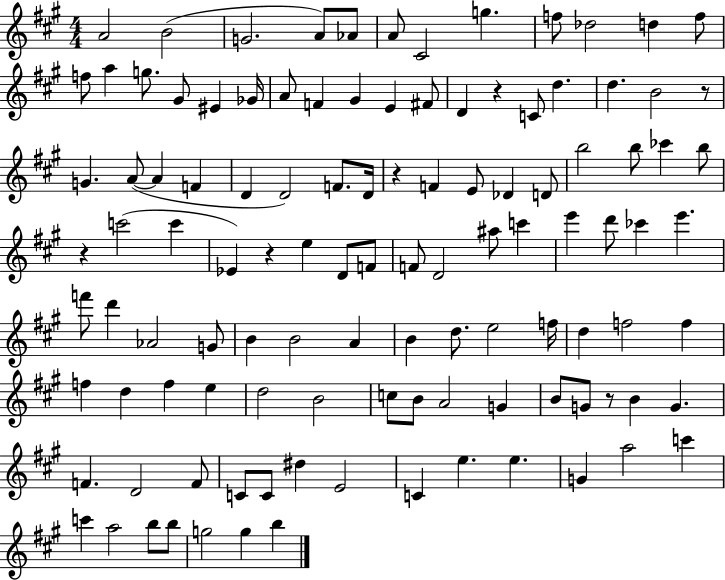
A4/h B4/h G4/h. A4/e Ab4/e A4/e C#4/h G5/q. F5/e Db5/h D5/q F5/e F5/e A5/q G5/e. G#4/e E#4/q Gb4/s A4/e F4/q G#4/q E4/q F#4/e D4/q R/q C4/e D5/q. D5/q. B4/h R/e G4/q. A4/e A4/q F4/q D4/q D4/h F4/e. D4/s R/q F4/q E4/e Db4/q D4/e B5/h B5/e Cb6/q B5/e R/q C6/h C6/q Eb4/q R/q E5/q D4/e F4/e F4/e D4/h A#5/e C6/q E6/q D6/e Cb6/q E6/q. F6/e D6/q Ab4/h G4/e B4/q B4/h A4/q B4/q D5/e. E5/h F5/s D5/q F5/h F5/q F5/q D5/q F5/q E5/q D5/h B4/h C5/e B4/e A4/h G4/q B4/e G4/e R/e B4/q G4/q. F4/q. D4/h F4/e C4/e C4/e D#5/q E4/h C4/q E5/q. E5/q. G4/q A5/h C6/q C6/q A5/h B5/e B5/e G5/h G5/q B5/q